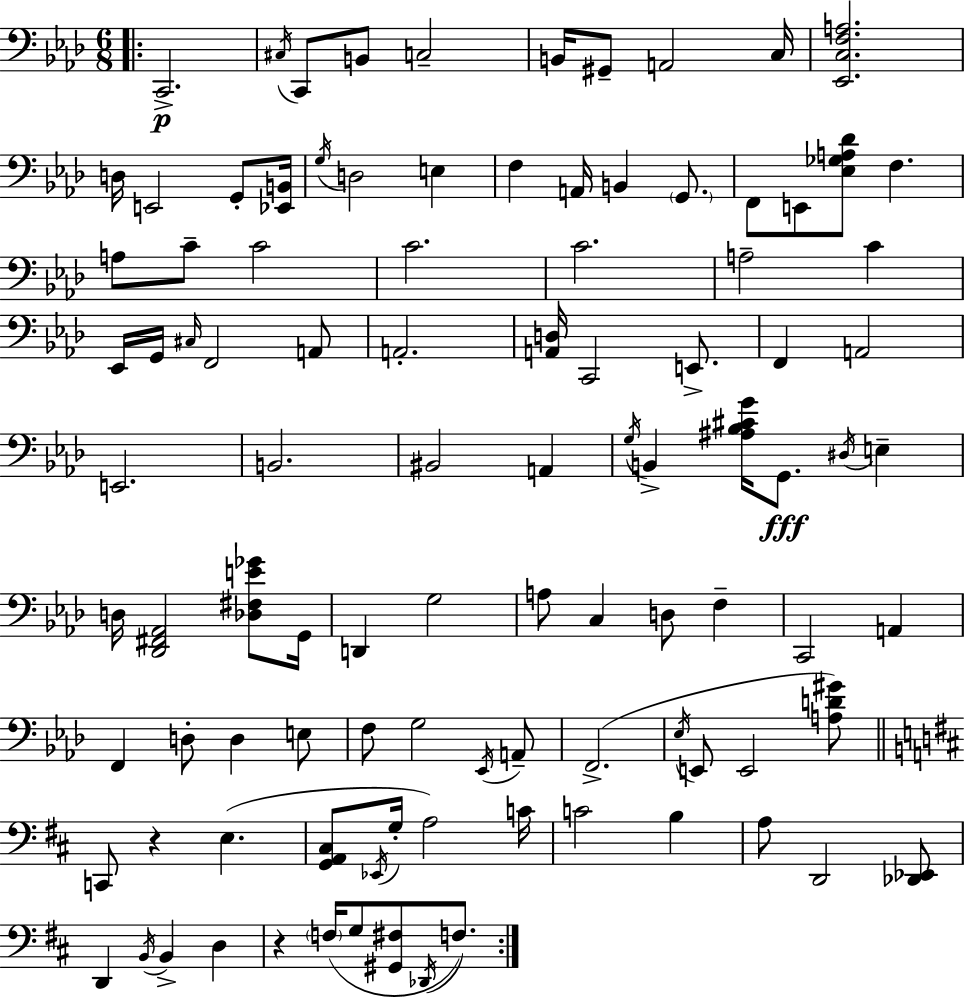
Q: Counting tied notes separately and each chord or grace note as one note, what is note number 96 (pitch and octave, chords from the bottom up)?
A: G3